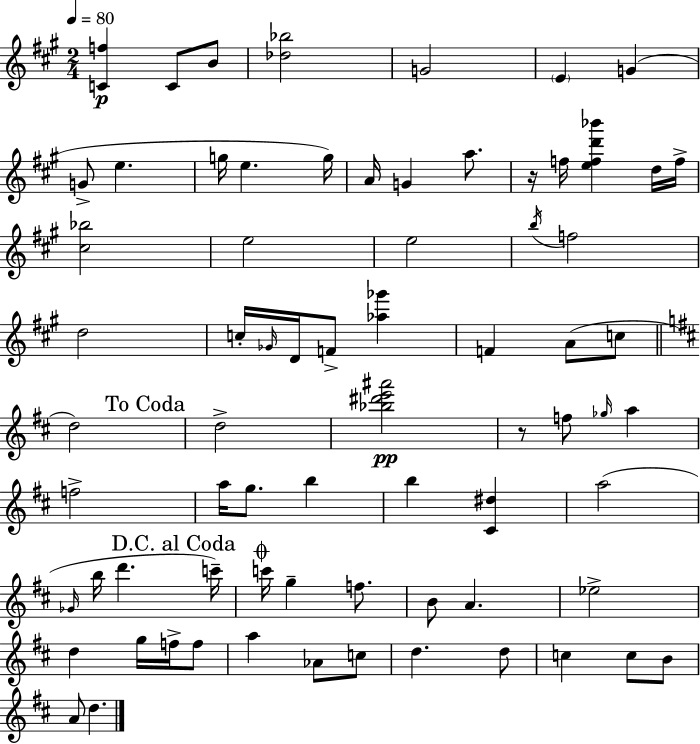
[C4,F5]/q C4/e B4/e [Db5,Bb5]/h G4/h E4/q G4/q G4/e E5/q. G5/s E5/q. G5/s A4/s G4/q A5/e. R/s F5/s [E5,F5,D6,Bb6]/q D5/s F5/s [C#5,Bb5]/h E5/h E5/h {B5/s} F5/h D5/h C5/s {Gb4/s} D4/s F4/e [Ab5,Gb6]/q F4/q A4/e C5/e D5/h D5/h [Bb5,D#6,E6,A#6]/h R/e F5/e {Gb5/s} A5/q F5/h A5/s G5/e. B5/q B5/q [C#4,D#5]/q A5/h {Gb4/s} B5/s D6/q. C6/s C6/s G5/q F5/e. B4/e A4/q. Eb5/h D5/q G5/s F5/s F5/e A5/q Ab4/e C5/e D5/q. D5/e C5/q C5/e B4/e A4/e D5/q.